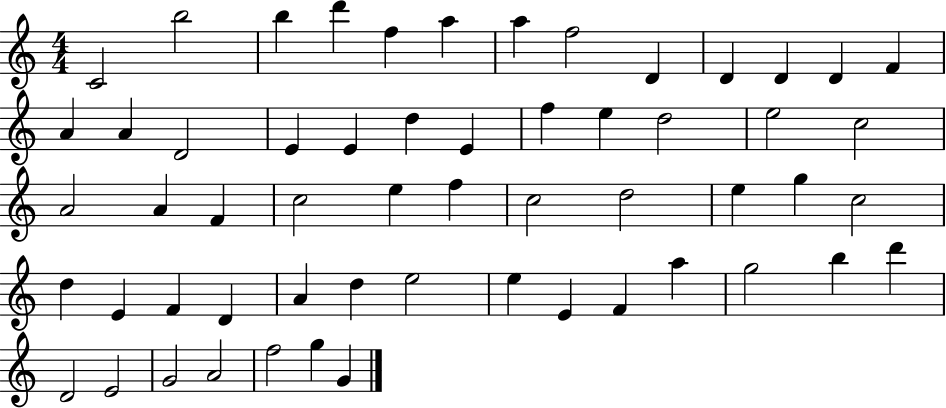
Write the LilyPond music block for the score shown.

{
  \clef treble
  \numericTimeSignature
  \time 4/4
  \key c \major
  c'2 b''2 | b''4 d'''4 f''4 a''4 | a''4 f''2 d'4 | d'4 d'4 d'4 f'4 | \break a'4 a'4 d'2 | e'4 e'4 d''4 e'4 | f''4 e''4 d''2 | e''2 c''2 | \break a'2 a'4 f'4 | c''2 e''4 f''4 | c''2 d''2 | e''4 g''4 c''2 | \break d''4 e'4 f'4 d'4 | a'4 d''4 e''2 | e''4 e'4 f'4 a''4 | g''2 b''4 d'''4 | \break d'2 e'2 | g'2 a'2 | f''2 g''4 g'4 | \bar "|."
}